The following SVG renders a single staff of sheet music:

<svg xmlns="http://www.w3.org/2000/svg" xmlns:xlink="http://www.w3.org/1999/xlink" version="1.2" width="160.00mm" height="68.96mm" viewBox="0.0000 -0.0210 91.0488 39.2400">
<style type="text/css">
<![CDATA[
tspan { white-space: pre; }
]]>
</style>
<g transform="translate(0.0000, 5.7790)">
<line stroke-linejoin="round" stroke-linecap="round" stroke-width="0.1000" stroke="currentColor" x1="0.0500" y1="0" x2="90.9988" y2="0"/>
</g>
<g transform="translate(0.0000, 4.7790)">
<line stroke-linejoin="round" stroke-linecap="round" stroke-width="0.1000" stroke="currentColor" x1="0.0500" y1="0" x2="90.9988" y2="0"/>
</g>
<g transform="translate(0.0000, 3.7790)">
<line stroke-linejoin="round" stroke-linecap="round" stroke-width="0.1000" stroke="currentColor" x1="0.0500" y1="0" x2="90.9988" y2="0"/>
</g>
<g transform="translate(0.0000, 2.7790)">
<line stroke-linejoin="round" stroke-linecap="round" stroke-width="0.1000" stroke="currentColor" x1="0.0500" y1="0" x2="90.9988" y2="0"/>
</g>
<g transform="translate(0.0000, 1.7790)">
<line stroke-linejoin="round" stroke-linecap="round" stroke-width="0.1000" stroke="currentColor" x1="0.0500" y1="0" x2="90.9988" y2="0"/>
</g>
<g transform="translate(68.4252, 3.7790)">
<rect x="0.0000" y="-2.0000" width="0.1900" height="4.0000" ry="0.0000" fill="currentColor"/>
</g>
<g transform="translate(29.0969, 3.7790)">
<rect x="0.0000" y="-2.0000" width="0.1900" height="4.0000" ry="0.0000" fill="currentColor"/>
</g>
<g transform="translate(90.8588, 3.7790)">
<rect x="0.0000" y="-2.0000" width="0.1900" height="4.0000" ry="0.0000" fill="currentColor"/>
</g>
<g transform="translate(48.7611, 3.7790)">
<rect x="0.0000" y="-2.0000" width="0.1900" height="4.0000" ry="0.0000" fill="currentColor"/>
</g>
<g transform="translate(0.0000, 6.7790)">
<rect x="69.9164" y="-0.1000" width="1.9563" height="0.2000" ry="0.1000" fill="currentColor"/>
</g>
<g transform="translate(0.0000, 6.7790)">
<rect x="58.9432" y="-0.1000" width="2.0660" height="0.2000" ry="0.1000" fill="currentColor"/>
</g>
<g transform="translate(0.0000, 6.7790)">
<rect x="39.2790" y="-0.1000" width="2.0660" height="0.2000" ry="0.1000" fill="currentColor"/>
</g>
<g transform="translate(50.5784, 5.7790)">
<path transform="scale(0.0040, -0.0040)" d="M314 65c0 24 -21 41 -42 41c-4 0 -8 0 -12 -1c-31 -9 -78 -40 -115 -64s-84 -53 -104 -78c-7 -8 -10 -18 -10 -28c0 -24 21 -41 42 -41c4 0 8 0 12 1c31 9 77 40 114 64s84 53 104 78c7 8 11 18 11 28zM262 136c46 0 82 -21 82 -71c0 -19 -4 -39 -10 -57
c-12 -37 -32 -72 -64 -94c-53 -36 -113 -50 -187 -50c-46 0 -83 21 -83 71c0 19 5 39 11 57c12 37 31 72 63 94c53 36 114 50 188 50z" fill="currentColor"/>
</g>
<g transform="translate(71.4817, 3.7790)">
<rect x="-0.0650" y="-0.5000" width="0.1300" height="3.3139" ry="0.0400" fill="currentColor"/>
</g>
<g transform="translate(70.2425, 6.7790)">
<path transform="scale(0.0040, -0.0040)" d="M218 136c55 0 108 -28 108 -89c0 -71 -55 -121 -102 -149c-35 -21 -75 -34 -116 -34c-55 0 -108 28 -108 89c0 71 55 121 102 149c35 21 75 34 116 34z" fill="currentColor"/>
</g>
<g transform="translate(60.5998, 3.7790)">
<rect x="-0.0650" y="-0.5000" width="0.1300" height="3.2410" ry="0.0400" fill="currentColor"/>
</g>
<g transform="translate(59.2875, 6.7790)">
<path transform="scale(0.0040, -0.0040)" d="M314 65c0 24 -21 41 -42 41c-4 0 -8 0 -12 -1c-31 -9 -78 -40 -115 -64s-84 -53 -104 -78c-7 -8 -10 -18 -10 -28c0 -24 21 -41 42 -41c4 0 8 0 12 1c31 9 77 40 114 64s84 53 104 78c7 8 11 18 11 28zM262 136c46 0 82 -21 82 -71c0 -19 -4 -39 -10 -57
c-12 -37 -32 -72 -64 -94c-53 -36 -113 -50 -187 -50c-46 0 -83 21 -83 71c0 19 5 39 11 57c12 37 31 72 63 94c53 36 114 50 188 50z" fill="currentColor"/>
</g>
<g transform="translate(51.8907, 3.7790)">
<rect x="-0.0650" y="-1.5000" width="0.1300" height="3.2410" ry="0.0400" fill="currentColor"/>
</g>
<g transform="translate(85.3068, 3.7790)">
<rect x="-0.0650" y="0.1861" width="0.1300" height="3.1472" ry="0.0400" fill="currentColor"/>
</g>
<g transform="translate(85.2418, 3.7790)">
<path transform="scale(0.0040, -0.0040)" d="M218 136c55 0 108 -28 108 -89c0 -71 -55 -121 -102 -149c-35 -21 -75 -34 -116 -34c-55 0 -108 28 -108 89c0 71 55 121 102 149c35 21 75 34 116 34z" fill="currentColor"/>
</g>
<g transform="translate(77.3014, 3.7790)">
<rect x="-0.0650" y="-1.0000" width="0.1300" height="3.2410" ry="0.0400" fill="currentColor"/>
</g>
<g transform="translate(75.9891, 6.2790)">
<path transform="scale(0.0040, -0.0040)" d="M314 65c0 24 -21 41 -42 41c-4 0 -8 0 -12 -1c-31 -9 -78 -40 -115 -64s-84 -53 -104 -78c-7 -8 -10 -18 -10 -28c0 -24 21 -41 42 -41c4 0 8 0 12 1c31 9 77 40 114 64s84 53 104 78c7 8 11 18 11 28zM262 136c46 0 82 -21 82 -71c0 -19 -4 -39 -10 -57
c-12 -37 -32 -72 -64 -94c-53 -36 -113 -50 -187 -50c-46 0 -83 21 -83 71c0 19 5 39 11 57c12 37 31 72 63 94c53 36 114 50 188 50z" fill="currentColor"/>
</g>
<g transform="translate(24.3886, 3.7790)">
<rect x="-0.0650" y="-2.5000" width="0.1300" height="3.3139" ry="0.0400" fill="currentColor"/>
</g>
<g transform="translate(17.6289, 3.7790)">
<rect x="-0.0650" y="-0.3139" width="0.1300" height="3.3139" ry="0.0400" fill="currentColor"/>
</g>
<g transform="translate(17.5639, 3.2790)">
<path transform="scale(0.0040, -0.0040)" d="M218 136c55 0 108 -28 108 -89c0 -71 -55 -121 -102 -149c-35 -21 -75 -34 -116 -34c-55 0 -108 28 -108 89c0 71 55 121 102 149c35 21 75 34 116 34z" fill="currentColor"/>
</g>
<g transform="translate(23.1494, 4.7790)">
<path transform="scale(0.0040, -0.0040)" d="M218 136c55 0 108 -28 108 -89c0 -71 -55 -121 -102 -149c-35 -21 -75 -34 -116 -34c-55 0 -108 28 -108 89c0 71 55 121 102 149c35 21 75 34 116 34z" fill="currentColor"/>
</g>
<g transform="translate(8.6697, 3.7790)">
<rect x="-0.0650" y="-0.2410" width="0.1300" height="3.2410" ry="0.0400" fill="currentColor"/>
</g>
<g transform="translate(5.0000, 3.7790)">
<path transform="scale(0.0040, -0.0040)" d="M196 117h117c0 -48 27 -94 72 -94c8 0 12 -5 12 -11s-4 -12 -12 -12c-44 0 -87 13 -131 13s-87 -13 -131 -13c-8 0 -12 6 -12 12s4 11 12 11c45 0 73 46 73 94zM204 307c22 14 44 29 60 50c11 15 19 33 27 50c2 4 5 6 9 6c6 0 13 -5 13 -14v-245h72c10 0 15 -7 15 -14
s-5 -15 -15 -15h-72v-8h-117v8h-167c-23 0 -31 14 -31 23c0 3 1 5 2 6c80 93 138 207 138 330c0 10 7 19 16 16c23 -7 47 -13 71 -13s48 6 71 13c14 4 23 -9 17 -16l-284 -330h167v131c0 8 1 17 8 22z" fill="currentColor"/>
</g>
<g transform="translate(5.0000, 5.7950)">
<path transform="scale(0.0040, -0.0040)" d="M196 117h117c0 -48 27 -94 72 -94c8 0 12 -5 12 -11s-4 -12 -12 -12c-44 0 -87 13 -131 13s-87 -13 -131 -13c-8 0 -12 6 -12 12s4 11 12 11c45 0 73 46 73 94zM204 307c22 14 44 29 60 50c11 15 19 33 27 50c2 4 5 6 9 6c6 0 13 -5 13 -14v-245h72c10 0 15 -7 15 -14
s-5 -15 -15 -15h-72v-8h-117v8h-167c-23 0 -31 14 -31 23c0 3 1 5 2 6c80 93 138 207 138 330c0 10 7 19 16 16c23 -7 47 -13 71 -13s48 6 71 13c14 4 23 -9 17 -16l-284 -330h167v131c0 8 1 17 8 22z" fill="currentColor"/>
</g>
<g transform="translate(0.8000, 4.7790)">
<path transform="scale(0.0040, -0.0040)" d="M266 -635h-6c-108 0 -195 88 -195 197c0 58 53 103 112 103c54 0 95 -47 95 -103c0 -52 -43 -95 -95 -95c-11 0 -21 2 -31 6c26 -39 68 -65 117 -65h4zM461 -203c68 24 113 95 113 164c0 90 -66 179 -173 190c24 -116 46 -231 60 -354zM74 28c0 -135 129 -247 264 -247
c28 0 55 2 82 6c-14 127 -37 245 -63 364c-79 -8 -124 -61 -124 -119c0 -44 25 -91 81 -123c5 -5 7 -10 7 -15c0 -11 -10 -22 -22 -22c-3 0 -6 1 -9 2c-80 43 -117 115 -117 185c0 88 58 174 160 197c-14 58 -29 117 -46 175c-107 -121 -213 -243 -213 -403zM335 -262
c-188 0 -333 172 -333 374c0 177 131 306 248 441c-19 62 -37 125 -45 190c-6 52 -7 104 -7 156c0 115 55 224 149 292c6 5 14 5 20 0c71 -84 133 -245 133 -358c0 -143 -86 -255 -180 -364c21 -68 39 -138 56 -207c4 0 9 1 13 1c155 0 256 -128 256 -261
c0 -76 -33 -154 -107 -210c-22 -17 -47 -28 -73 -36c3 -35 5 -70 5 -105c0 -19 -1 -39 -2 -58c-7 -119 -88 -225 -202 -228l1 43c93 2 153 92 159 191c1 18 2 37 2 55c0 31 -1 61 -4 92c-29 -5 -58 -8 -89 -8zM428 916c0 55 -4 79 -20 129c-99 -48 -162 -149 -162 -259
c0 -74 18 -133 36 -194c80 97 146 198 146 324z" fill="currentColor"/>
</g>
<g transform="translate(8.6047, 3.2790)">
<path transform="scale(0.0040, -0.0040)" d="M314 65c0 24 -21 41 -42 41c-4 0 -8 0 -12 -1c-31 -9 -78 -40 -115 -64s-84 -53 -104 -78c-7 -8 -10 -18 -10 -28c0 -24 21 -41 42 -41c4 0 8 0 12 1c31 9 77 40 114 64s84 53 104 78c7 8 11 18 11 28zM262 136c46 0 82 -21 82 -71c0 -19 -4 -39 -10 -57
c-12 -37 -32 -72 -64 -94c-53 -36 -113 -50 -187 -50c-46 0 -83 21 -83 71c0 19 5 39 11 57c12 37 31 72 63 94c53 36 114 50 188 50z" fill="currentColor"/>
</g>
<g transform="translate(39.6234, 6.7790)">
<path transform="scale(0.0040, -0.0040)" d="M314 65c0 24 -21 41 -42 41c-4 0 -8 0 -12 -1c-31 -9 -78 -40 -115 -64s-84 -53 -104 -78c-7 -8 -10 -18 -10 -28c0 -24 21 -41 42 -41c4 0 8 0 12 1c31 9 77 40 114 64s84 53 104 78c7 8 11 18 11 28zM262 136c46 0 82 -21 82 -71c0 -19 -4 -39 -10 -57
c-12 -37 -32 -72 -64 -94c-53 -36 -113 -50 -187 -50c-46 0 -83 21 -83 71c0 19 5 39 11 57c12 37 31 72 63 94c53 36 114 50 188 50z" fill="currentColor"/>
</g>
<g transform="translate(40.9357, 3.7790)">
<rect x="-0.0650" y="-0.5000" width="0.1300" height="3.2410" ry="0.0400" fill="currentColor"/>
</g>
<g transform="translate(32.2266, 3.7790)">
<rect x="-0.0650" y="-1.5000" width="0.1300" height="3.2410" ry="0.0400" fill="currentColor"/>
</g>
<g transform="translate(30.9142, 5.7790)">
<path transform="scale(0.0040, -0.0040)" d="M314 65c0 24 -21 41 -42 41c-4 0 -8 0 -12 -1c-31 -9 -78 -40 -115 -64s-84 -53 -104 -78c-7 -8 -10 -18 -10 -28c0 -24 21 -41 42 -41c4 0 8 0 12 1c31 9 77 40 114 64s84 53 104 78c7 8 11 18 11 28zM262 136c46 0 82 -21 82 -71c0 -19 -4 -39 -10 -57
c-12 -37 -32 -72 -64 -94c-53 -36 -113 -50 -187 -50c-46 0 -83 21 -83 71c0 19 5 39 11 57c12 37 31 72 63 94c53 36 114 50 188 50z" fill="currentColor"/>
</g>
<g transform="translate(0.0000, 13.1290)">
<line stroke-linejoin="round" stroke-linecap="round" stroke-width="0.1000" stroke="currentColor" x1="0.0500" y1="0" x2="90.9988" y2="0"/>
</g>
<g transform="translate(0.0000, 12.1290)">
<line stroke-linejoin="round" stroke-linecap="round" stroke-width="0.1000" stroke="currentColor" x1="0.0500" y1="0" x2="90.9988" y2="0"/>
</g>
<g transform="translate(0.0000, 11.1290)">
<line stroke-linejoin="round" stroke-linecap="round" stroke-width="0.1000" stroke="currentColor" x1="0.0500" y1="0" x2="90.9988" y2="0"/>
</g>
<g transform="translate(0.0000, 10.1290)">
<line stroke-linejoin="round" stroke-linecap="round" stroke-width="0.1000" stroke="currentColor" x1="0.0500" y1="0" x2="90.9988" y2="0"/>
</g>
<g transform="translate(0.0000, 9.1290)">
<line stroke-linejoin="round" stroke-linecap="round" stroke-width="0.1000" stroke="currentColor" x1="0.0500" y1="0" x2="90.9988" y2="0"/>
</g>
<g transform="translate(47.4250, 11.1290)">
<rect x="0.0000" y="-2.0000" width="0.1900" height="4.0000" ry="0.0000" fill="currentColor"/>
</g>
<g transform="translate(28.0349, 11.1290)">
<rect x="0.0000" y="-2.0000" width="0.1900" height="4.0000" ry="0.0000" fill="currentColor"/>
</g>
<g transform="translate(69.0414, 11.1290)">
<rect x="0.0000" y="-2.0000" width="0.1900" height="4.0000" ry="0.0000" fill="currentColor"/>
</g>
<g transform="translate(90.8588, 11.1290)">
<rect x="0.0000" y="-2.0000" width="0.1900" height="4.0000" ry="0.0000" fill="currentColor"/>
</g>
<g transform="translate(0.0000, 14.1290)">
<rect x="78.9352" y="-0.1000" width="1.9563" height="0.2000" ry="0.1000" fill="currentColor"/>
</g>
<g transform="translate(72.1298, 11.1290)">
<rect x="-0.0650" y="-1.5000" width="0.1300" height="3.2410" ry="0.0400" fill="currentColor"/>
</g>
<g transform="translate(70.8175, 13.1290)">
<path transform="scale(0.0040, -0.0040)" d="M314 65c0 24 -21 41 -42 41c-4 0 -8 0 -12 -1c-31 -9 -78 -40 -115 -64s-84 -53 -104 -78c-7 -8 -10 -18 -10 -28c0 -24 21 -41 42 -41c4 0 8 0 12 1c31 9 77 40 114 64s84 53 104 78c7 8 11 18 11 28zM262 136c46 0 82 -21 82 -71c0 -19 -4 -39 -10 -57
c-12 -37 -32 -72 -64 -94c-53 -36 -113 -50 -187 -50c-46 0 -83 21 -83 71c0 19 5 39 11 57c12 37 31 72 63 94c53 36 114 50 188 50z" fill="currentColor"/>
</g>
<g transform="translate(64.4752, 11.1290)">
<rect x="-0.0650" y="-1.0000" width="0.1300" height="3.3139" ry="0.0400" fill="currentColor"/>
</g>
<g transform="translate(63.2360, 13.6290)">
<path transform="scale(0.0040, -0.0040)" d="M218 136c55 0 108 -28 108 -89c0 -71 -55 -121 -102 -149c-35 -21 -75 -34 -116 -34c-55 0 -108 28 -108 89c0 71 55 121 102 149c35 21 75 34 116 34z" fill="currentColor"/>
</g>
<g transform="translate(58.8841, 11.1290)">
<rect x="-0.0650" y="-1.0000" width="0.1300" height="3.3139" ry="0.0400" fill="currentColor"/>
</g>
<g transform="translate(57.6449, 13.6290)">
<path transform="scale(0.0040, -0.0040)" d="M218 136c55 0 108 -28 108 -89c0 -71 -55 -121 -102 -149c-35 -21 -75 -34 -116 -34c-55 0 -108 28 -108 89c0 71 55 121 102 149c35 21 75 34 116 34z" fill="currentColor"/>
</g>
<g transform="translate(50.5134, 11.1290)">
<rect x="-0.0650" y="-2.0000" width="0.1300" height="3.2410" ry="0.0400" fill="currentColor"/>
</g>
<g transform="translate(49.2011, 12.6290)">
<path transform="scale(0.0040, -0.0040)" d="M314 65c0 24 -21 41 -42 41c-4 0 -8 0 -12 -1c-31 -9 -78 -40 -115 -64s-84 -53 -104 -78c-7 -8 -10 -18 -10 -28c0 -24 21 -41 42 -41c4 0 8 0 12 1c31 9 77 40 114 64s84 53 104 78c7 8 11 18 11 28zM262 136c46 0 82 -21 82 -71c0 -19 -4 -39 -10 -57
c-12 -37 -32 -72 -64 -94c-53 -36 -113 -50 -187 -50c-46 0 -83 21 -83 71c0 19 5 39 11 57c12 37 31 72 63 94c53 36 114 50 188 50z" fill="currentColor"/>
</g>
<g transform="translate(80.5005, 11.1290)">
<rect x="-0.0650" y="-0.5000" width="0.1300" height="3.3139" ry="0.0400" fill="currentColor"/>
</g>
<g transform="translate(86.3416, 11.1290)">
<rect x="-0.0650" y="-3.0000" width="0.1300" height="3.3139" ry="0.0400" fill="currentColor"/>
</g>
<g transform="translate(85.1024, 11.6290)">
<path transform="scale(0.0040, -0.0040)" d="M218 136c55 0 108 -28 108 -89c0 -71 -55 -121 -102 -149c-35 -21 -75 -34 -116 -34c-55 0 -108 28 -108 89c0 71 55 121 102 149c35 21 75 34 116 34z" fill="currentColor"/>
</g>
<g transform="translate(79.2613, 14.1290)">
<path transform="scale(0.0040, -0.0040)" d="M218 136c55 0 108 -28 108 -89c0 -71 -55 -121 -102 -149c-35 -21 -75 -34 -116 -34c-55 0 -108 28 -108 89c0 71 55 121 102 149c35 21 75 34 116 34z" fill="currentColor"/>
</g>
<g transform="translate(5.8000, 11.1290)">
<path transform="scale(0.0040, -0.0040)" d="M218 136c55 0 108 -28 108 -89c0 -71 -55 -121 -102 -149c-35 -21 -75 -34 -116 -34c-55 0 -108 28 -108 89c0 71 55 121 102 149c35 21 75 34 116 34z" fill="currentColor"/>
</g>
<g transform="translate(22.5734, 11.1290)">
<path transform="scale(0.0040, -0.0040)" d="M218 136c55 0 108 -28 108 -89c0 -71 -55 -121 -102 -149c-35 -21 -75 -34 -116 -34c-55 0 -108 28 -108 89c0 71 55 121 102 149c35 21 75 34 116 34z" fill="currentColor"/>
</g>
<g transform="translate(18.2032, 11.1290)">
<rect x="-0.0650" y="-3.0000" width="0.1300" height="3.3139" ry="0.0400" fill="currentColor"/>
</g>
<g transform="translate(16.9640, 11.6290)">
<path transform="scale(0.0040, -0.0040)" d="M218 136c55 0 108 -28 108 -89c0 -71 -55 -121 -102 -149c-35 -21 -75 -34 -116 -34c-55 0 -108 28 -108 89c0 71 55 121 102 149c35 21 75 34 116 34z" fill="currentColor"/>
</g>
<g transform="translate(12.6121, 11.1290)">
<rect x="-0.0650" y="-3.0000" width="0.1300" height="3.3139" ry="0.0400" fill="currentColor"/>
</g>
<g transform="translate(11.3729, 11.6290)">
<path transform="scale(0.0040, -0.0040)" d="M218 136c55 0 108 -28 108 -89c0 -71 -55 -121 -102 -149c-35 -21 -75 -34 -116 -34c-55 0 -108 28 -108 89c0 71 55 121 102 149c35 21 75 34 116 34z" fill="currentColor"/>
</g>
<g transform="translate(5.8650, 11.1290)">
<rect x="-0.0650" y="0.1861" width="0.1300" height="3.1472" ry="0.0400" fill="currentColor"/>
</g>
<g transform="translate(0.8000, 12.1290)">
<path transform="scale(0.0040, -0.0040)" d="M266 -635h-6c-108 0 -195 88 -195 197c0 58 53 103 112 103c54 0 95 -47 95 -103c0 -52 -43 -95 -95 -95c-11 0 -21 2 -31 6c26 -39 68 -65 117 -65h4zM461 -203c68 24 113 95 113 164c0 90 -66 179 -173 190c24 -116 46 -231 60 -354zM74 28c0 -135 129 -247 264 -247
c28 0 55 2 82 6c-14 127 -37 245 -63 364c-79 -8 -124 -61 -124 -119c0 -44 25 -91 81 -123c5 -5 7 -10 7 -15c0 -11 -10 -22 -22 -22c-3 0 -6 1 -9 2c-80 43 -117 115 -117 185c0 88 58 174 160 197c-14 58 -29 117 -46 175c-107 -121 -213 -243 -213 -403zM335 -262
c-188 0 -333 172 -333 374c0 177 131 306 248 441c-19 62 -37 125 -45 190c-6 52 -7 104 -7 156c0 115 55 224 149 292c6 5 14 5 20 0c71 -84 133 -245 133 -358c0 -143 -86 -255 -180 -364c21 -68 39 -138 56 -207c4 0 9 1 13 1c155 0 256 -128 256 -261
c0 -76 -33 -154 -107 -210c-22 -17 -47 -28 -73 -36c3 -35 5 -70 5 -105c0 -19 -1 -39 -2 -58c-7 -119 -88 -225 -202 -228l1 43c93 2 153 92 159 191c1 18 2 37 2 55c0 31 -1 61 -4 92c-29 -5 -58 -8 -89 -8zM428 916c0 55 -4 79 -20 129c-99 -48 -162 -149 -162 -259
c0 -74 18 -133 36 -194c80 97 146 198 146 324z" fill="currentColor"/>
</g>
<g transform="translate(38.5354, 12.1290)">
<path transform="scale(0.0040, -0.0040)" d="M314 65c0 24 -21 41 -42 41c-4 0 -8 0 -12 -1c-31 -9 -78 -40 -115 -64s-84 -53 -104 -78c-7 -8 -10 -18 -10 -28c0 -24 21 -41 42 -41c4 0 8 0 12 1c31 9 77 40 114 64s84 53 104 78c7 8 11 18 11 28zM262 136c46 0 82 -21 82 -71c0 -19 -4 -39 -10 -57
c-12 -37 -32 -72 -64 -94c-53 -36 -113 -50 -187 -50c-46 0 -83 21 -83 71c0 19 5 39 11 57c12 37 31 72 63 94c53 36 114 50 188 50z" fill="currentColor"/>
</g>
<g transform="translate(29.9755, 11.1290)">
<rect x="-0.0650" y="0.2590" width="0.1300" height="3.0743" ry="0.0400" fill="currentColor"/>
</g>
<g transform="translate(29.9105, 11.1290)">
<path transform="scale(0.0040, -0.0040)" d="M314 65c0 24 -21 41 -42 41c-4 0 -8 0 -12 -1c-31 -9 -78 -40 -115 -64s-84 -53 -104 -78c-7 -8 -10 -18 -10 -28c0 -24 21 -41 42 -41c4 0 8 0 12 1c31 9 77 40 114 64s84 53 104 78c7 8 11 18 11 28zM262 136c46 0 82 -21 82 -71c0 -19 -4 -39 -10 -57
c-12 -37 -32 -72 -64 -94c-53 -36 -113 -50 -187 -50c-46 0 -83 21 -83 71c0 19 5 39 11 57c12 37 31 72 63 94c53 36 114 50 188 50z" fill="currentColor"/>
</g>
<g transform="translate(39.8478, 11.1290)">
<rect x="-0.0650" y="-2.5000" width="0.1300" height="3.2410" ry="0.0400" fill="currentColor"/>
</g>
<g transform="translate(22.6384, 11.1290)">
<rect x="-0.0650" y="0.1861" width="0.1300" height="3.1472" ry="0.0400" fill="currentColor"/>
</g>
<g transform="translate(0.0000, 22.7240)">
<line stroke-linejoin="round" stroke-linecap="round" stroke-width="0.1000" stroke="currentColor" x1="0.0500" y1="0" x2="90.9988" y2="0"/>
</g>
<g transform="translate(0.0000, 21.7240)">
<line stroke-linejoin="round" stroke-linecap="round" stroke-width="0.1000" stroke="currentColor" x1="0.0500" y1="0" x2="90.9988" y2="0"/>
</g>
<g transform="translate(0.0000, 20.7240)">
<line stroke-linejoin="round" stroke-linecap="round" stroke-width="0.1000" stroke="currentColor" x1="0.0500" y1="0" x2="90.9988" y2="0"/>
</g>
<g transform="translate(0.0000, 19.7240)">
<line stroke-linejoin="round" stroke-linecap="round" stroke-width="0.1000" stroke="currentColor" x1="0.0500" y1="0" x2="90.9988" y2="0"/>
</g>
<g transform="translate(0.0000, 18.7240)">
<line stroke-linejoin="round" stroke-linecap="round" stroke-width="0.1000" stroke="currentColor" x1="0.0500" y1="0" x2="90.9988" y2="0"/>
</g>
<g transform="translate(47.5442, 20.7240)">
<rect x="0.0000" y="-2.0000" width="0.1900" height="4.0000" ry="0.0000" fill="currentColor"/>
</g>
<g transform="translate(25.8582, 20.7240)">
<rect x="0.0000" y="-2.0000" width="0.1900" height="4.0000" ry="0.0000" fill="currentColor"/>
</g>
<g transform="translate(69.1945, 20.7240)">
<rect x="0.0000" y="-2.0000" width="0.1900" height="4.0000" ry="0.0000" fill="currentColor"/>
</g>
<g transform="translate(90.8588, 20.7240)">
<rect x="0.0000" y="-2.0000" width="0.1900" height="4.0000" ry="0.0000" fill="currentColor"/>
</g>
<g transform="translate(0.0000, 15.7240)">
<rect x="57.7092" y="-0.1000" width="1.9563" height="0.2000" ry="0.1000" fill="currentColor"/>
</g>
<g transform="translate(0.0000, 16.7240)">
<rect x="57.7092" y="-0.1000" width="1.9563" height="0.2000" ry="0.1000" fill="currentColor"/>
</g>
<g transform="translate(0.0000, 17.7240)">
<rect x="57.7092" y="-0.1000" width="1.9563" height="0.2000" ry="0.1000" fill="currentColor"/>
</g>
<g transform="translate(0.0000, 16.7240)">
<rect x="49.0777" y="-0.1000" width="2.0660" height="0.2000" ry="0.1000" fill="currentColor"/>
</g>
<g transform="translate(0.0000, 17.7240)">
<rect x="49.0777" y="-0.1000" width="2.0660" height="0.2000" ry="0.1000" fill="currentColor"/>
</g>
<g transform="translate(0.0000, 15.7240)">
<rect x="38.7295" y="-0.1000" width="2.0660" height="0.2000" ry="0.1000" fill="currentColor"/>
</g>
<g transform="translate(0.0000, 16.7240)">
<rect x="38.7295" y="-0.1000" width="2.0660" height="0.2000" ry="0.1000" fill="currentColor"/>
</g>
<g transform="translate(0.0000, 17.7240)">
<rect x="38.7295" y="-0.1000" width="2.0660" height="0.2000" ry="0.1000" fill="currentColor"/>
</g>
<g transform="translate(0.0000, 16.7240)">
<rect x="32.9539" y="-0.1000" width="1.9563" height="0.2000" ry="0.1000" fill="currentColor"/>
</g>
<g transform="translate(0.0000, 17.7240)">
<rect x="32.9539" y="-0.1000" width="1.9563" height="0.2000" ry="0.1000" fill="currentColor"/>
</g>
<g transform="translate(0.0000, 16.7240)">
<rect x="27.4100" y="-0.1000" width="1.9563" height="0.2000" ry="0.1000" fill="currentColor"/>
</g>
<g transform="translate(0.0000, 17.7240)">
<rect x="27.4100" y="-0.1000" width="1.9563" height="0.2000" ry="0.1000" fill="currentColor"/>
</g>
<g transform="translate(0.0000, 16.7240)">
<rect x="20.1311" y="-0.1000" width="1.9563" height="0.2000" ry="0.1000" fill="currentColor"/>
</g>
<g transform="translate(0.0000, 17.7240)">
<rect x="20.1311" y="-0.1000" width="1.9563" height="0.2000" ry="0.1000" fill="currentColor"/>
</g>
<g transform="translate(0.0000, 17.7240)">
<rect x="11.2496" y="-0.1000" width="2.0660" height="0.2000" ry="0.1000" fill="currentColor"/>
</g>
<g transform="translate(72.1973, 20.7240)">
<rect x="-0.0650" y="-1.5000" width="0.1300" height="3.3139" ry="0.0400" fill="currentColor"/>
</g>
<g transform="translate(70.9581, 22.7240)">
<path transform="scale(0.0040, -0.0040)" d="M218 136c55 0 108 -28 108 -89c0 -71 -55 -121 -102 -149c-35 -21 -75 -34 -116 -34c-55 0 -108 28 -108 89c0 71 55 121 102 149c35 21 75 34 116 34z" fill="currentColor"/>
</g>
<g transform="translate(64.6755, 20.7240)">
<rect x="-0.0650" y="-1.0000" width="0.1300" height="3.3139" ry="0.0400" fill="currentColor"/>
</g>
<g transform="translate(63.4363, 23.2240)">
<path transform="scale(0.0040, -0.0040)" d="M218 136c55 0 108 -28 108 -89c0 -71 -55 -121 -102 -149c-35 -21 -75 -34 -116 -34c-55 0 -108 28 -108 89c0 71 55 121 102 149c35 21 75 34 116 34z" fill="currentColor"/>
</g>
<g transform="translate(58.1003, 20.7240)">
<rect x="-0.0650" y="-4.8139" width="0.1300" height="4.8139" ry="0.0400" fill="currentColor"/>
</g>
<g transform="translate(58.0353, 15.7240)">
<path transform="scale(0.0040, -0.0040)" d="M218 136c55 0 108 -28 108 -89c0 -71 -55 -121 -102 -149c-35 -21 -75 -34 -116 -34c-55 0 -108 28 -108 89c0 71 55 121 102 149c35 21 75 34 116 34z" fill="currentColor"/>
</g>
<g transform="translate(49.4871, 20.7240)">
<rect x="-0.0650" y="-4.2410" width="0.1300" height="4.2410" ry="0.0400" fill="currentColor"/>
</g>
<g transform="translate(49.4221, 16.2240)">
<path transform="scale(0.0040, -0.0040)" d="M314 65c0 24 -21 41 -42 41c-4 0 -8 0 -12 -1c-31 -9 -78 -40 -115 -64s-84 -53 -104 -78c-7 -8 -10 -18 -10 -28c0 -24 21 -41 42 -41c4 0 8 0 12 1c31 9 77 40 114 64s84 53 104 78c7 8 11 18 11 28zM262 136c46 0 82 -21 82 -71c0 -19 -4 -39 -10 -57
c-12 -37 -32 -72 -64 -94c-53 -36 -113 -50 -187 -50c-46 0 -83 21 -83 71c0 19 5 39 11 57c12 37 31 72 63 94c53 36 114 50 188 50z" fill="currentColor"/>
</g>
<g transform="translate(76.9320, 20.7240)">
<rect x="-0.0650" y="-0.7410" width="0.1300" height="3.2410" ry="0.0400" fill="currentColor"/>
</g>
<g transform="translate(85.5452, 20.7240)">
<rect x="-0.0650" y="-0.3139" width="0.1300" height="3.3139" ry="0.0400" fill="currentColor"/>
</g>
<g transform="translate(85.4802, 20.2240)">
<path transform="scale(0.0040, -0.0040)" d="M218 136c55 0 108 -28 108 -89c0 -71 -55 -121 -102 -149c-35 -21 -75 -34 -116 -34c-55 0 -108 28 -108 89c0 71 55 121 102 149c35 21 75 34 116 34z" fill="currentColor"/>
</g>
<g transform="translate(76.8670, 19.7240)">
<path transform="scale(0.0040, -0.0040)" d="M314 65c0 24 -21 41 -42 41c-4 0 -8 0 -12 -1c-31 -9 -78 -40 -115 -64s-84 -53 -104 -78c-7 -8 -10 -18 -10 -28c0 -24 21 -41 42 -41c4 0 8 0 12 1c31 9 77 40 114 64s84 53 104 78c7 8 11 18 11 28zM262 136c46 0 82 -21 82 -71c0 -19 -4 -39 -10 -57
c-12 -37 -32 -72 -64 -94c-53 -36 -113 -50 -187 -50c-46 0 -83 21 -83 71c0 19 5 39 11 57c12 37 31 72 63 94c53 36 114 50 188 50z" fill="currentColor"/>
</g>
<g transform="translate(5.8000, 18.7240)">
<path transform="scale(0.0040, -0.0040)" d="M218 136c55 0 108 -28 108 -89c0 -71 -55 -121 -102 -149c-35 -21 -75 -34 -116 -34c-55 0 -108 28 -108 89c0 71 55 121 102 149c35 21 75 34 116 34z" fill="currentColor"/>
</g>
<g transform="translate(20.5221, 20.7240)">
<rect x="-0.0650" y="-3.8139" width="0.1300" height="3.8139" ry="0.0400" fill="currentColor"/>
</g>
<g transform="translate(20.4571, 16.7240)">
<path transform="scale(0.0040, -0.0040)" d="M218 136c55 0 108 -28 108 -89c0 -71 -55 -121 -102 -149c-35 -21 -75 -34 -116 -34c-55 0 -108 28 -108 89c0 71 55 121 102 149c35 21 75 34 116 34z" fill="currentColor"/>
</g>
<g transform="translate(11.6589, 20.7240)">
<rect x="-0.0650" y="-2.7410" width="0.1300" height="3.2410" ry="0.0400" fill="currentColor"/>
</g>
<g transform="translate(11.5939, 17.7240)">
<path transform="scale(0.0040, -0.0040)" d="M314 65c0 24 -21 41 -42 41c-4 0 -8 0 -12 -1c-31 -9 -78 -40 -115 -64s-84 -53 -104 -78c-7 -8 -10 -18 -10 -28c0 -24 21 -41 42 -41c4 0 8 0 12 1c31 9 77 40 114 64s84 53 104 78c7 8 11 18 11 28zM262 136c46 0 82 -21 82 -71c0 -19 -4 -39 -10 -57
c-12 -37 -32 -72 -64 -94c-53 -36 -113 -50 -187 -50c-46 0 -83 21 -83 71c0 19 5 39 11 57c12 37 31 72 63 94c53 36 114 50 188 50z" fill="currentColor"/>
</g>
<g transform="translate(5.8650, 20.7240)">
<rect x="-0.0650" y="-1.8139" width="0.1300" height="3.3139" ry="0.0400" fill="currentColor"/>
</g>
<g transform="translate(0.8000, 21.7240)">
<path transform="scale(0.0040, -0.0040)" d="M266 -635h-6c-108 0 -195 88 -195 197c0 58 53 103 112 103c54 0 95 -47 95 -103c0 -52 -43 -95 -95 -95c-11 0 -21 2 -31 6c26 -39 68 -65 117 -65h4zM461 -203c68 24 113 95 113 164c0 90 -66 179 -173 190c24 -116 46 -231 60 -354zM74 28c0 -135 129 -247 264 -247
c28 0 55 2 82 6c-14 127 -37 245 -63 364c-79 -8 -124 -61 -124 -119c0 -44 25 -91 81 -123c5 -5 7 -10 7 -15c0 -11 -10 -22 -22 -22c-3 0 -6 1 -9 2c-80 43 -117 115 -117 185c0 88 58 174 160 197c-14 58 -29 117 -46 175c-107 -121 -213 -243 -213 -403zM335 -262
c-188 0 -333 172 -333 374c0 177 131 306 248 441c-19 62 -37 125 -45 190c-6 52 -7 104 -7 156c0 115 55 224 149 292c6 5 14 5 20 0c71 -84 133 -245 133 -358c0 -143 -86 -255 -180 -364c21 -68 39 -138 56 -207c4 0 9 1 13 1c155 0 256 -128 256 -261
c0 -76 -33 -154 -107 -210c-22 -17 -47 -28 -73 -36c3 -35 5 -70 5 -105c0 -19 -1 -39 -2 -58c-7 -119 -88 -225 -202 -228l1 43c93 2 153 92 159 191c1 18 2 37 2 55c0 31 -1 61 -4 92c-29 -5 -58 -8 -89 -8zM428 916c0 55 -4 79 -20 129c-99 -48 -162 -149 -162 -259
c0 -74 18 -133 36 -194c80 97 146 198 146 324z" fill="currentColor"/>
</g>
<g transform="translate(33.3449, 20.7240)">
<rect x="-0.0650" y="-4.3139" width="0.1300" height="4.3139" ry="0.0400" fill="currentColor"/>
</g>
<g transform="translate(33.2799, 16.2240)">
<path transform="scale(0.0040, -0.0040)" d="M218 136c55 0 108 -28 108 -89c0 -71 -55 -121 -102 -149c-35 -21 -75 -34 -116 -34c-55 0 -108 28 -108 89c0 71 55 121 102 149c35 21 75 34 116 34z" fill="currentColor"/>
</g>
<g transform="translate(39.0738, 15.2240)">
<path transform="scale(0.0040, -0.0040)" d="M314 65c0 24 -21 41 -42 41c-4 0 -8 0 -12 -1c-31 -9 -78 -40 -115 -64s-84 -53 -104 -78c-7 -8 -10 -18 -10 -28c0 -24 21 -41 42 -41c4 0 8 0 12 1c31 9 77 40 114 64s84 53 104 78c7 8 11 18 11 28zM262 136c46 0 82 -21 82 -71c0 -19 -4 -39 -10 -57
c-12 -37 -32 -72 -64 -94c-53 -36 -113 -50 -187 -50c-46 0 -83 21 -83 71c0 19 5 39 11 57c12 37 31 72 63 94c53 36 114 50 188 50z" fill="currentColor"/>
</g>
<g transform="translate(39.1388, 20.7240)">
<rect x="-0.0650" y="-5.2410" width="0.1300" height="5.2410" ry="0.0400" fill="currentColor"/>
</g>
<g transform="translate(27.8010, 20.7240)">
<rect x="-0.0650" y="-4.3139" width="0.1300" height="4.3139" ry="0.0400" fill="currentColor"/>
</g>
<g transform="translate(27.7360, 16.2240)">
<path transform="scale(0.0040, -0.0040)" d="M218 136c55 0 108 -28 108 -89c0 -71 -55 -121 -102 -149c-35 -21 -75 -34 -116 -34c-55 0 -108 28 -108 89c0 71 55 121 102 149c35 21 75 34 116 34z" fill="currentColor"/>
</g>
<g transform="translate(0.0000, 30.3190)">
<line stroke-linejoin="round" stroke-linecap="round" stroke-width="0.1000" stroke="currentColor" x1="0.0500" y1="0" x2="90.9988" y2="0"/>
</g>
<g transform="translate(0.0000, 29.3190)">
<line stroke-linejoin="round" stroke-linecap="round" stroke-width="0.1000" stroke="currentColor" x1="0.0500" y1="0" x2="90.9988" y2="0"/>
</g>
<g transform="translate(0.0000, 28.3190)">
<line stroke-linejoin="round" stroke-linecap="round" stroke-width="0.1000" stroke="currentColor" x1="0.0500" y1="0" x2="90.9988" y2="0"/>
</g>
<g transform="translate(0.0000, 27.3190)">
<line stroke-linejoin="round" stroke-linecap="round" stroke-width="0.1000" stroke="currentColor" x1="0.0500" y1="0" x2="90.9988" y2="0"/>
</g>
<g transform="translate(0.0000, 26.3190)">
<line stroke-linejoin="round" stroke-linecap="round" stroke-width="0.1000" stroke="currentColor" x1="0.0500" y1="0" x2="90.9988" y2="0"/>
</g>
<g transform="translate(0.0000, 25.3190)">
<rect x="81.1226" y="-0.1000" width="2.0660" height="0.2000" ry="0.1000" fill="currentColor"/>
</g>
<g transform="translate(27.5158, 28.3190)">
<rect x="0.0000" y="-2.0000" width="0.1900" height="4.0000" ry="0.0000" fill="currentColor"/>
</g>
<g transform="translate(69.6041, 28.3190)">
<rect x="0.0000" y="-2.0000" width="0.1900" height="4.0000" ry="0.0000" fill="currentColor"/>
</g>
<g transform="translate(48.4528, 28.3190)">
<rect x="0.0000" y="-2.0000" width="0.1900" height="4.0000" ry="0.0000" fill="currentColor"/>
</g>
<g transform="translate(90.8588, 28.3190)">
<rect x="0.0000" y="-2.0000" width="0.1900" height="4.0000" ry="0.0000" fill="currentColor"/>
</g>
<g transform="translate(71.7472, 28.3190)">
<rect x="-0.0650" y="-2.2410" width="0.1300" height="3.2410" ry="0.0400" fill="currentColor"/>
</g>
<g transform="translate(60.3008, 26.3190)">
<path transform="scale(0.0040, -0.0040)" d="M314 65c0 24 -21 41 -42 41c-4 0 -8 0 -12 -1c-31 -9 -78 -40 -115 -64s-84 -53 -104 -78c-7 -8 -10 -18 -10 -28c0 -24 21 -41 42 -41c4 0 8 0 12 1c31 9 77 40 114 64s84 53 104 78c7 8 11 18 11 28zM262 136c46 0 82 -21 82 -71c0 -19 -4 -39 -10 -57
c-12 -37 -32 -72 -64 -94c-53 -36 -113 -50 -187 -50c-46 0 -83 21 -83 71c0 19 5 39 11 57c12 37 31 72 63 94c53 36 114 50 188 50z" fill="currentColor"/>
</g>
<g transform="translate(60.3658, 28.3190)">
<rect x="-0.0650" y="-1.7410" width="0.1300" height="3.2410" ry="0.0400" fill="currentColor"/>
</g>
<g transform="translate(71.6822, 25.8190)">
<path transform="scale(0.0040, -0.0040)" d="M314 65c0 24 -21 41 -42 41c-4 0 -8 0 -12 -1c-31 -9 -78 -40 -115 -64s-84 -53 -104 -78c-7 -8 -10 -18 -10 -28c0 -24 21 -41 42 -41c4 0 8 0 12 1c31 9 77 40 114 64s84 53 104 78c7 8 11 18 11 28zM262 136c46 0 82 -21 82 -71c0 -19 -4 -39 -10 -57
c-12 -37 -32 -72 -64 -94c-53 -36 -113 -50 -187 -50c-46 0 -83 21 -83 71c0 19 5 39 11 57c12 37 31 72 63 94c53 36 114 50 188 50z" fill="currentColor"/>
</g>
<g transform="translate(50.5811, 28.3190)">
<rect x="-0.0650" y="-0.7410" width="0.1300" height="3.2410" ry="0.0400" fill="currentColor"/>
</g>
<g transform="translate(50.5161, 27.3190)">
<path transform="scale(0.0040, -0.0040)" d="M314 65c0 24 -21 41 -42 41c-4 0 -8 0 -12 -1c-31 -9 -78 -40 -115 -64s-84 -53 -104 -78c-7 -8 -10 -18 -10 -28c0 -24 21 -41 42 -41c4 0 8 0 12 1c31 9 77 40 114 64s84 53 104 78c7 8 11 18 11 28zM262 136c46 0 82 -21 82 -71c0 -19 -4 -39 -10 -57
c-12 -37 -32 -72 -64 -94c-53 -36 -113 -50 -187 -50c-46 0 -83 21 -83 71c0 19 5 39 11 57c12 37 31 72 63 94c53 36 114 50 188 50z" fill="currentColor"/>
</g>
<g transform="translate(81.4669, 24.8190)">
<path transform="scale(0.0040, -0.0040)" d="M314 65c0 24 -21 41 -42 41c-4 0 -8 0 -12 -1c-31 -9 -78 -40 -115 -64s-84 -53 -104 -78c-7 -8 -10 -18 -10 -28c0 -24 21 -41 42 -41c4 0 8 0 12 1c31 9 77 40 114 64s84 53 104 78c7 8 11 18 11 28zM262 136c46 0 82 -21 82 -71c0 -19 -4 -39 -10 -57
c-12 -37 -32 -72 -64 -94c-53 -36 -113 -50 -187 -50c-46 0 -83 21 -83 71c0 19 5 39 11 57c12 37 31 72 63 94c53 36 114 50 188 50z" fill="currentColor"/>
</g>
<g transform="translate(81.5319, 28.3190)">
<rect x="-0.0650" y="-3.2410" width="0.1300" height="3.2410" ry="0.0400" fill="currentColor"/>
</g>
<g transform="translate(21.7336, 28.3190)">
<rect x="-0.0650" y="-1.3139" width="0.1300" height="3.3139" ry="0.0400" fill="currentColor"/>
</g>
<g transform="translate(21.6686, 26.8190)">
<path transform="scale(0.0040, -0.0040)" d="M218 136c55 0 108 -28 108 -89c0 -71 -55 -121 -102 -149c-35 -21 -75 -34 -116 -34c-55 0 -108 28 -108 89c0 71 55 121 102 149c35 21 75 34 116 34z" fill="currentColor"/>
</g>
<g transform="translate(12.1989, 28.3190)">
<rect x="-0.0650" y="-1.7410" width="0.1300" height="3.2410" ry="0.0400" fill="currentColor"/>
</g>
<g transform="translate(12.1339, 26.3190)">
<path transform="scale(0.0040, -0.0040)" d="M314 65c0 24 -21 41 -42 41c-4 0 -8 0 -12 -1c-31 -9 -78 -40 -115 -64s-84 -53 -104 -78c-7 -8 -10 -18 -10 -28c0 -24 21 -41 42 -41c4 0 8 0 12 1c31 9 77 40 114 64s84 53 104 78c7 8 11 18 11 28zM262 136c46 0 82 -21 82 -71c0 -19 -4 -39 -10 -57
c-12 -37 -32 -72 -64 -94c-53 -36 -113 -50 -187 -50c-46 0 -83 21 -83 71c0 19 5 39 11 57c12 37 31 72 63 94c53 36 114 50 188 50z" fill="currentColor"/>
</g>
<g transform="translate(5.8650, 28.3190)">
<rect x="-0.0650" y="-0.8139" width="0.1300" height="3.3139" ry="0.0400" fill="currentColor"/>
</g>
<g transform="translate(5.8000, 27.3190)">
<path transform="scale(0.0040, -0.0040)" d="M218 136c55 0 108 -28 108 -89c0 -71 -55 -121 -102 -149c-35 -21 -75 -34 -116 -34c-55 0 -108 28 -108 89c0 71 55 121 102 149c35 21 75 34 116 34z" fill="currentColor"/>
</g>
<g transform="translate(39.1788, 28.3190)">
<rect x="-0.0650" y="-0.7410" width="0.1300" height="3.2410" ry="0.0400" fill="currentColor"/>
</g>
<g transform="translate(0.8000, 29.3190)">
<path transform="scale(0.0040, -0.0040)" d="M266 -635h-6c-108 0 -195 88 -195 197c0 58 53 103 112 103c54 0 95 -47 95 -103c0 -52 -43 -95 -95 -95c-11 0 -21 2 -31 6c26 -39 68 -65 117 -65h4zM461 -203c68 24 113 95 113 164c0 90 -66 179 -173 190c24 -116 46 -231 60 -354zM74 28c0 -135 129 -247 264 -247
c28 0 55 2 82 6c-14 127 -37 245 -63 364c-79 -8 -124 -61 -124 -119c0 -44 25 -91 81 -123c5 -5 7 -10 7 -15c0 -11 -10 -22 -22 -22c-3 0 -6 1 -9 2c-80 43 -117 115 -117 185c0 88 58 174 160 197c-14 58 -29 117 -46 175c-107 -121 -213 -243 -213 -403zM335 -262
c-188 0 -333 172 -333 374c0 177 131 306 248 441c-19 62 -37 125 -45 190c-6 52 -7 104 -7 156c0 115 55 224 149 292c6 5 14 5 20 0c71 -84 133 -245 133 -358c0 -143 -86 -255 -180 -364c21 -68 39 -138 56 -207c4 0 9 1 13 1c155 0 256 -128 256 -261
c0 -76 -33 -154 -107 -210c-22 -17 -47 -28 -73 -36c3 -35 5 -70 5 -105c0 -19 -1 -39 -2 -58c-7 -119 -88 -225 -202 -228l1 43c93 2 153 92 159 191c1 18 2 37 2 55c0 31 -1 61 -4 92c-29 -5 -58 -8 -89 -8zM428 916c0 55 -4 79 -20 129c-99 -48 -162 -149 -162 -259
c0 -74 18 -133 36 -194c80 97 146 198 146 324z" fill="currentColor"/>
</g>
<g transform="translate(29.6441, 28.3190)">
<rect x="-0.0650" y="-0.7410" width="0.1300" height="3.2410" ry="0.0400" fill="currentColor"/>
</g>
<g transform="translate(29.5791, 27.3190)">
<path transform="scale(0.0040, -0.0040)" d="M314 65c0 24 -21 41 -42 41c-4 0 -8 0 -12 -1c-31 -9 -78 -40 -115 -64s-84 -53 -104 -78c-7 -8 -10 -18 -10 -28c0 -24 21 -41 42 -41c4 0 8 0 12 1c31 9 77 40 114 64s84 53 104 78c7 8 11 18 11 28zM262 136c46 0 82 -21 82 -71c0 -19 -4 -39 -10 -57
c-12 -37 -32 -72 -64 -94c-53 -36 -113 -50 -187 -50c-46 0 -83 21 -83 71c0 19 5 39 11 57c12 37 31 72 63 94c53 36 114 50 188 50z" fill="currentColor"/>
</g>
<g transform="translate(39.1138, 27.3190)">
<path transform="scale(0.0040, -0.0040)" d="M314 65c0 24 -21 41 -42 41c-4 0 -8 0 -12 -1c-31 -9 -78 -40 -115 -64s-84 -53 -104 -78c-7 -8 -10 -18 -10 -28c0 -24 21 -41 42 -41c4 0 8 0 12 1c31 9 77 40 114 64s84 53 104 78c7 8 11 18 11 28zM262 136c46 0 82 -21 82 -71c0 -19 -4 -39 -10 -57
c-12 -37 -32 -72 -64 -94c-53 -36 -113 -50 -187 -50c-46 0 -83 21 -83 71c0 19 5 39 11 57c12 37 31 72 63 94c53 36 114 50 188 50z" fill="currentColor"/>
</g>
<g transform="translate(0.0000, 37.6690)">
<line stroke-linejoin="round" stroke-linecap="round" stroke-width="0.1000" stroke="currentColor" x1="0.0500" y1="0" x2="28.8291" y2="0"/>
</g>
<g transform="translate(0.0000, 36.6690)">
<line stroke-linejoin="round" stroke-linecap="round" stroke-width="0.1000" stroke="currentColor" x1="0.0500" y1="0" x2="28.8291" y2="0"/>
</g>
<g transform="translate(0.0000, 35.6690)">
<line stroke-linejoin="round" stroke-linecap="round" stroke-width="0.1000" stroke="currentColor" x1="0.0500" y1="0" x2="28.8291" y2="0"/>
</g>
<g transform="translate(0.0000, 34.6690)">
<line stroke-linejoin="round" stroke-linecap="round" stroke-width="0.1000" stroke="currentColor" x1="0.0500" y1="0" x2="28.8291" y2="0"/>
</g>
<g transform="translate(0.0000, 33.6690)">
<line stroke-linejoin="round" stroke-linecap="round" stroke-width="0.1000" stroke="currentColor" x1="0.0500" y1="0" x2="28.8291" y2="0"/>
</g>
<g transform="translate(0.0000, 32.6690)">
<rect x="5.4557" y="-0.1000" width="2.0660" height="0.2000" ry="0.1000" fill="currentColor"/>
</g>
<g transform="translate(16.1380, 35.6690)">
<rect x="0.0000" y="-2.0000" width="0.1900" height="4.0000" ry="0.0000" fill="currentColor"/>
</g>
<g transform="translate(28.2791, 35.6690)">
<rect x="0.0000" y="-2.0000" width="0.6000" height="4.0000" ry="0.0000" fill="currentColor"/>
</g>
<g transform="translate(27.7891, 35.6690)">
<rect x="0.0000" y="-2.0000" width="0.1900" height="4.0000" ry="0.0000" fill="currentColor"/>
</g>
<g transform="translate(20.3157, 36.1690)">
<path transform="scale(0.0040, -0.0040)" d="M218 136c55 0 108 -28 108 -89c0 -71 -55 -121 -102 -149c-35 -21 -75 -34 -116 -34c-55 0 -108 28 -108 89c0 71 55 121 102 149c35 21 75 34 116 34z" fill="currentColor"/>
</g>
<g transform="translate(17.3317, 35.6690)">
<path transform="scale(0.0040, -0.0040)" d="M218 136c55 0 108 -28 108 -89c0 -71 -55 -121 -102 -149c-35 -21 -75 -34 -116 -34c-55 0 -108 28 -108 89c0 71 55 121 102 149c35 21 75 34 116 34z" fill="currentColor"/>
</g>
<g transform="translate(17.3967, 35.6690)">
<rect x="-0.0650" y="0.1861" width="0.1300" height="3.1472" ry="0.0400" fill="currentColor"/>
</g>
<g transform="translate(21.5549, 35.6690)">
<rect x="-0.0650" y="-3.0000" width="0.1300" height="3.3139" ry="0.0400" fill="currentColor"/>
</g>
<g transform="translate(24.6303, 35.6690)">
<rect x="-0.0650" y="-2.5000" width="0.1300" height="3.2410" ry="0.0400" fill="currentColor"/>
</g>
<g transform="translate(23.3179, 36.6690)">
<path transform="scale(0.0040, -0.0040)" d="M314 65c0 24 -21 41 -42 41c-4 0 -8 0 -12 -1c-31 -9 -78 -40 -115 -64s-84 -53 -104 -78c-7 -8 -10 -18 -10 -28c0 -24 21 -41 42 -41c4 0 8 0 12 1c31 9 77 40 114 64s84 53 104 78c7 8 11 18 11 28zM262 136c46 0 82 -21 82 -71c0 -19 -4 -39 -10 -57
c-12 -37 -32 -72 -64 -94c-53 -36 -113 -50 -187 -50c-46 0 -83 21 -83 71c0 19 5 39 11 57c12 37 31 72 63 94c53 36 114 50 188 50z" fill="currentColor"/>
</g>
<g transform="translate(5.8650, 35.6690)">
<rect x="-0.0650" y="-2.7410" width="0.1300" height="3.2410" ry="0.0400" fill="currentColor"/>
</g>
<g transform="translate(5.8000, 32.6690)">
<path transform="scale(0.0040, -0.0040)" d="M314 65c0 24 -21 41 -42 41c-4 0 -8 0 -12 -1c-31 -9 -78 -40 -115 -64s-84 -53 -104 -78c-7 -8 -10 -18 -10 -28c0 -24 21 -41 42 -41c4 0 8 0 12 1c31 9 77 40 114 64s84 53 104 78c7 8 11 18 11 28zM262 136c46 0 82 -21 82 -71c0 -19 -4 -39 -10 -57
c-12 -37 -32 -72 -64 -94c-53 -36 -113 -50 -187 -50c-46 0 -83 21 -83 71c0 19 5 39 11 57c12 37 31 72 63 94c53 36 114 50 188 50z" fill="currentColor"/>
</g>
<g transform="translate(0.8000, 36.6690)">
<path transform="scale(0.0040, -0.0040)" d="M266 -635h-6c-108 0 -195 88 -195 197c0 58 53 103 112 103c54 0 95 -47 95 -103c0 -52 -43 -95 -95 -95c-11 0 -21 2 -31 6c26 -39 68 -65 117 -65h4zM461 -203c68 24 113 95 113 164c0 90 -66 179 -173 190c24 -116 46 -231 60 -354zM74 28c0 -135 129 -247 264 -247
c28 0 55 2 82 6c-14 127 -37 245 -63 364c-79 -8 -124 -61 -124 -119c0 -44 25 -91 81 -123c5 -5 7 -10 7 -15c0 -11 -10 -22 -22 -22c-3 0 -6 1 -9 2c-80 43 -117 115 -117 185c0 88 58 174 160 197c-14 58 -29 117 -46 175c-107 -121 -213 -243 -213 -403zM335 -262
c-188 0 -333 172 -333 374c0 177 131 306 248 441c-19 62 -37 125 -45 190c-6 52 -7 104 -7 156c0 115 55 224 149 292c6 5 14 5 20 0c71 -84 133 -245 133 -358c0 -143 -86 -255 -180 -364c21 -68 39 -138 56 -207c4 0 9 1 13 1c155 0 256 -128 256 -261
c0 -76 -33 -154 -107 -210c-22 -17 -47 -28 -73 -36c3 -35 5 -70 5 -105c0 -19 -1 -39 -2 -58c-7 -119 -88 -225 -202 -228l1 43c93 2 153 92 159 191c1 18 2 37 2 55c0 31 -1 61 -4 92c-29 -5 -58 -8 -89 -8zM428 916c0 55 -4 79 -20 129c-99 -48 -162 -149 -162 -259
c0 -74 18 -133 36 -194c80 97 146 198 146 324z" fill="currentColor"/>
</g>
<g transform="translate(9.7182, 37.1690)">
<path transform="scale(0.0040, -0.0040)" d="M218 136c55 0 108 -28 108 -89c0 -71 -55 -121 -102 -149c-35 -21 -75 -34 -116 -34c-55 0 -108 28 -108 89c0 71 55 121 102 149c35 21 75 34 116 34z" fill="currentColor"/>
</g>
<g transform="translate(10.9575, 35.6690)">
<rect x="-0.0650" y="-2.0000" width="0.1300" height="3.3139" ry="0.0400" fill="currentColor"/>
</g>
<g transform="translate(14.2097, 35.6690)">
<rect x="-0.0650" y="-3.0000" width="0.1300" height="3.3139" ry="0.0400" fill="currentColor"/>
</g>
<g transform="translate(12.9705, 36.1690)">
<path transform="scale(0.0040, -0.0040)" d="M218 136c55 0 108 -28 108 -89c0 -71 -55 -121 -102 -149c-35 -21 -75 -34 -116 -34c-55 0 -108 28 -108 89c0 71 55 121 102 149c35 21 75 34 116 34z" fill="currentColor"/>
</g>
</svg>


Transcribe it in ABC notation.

X:1
T:
M:4/4
L:1/8
K:C
c4 c2 G2 | E4 C4 | E4 C4 | C2 D4 B2 |
B2 A2 A2 B2 | B4 G4 | F4 D2 D2 | E4 C2 A2 |
f2 a4 c'2 | d'2 d'2 f'4 | d'4 e'2 D2 | E2 d4 c2 |
d2 f4 e2 | d4 d4 | d4 f4 | g4 b4 |
a4 F2 A2 | B2 A2 G4 |]